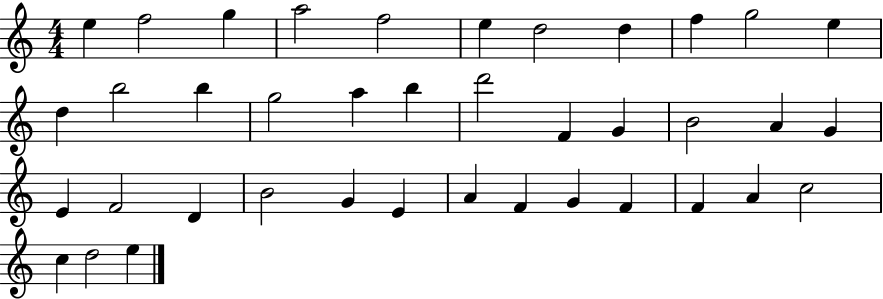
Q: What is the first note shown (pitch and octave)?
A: E5